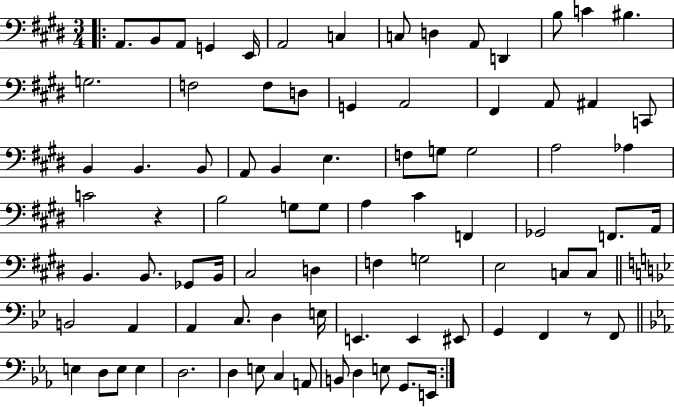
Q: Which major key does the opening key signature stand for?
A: E major